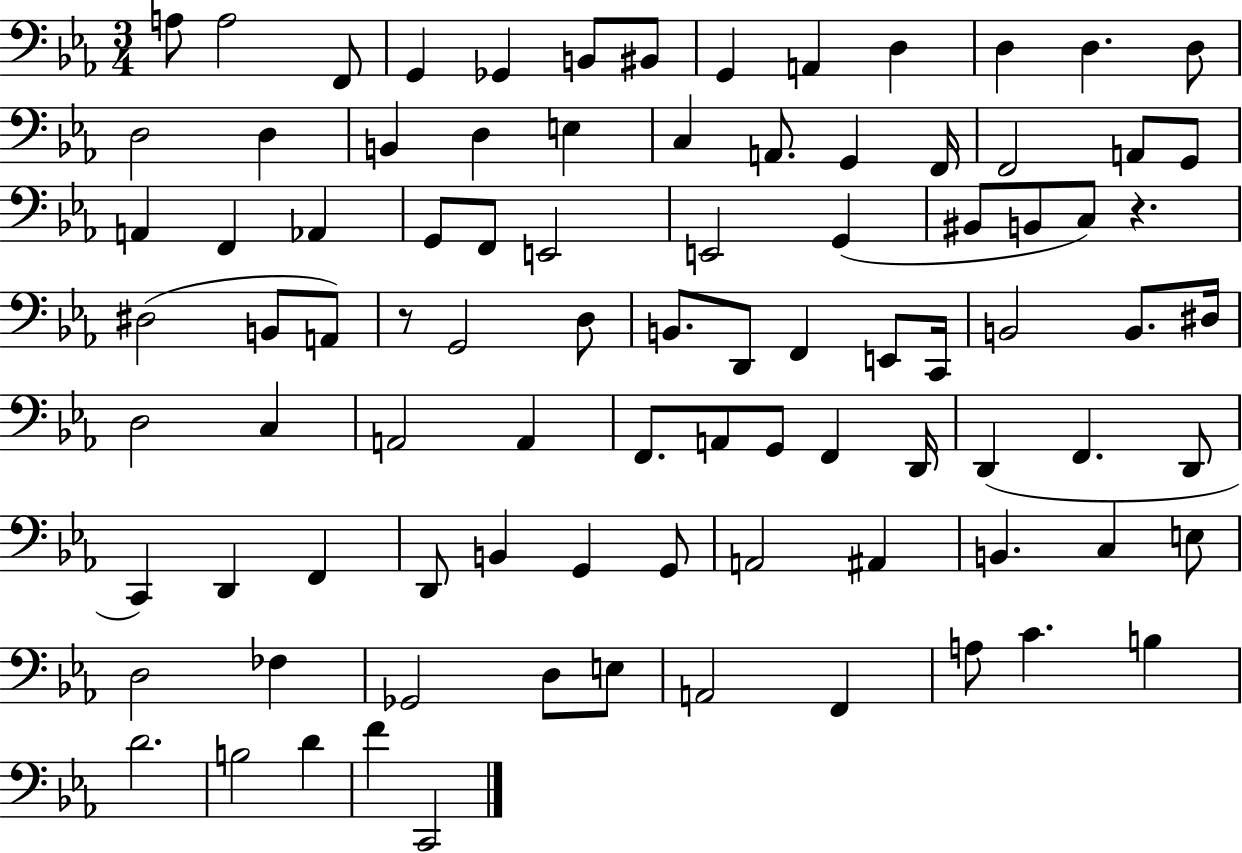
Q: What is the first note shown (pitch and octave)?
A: A3